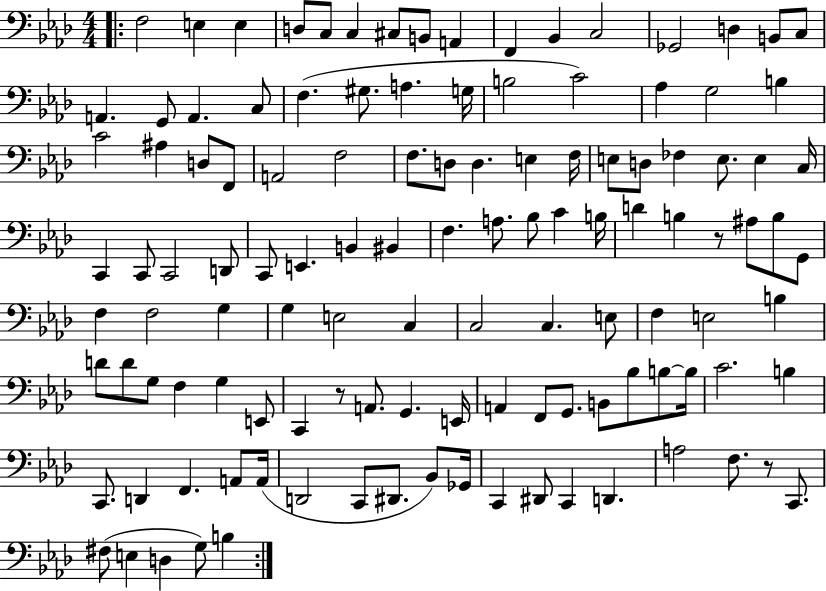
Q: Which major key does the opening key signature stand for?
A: Ab major